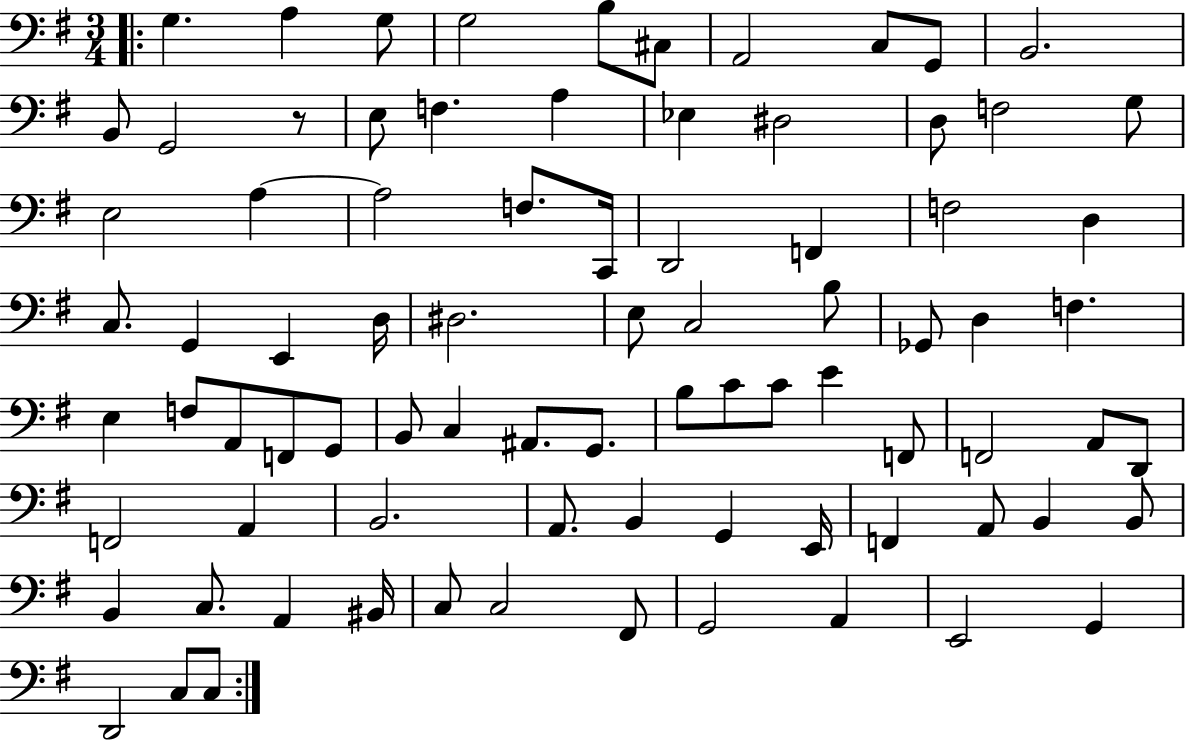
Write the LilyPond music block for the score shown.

{
  \clef bass
  \numericTimeSignature
  \time 3/4
  \key g \major
  \repeat volta 2 { \bar ".|:" g4. a4 g8 | g2 b8 cis8 | a,2 c8 g,8 | b,2. | \break b,8 g,2 r8 | e8 f4. a4 | ees4 dis2 | d8 f2 g8 | \break e2 a4~ | a2 f8. c,16 | d,2 f,4 | f2 d4 | \break c8. g,4 e,4 d16 | dis2. | e8 c2 b8 | ges,8 d4 f4. | \break e4 f8 a,8 f,8 g,8 | b,8 c4 ais,8. g,8. | b8 c'8 c'8 e'4 f,8 | f,2 a,8 d,8 | \break f,2 a,4 | b,2. | a,8. b,4 g,4 e,16 | f,4 a,8 b,4 b,8 | \break b,4 c8. a,4 bis,16 | c8 c2 fis,8 | g,2 a,4 | e,2 g,4 | \break d,2 c8 c8 | }
}